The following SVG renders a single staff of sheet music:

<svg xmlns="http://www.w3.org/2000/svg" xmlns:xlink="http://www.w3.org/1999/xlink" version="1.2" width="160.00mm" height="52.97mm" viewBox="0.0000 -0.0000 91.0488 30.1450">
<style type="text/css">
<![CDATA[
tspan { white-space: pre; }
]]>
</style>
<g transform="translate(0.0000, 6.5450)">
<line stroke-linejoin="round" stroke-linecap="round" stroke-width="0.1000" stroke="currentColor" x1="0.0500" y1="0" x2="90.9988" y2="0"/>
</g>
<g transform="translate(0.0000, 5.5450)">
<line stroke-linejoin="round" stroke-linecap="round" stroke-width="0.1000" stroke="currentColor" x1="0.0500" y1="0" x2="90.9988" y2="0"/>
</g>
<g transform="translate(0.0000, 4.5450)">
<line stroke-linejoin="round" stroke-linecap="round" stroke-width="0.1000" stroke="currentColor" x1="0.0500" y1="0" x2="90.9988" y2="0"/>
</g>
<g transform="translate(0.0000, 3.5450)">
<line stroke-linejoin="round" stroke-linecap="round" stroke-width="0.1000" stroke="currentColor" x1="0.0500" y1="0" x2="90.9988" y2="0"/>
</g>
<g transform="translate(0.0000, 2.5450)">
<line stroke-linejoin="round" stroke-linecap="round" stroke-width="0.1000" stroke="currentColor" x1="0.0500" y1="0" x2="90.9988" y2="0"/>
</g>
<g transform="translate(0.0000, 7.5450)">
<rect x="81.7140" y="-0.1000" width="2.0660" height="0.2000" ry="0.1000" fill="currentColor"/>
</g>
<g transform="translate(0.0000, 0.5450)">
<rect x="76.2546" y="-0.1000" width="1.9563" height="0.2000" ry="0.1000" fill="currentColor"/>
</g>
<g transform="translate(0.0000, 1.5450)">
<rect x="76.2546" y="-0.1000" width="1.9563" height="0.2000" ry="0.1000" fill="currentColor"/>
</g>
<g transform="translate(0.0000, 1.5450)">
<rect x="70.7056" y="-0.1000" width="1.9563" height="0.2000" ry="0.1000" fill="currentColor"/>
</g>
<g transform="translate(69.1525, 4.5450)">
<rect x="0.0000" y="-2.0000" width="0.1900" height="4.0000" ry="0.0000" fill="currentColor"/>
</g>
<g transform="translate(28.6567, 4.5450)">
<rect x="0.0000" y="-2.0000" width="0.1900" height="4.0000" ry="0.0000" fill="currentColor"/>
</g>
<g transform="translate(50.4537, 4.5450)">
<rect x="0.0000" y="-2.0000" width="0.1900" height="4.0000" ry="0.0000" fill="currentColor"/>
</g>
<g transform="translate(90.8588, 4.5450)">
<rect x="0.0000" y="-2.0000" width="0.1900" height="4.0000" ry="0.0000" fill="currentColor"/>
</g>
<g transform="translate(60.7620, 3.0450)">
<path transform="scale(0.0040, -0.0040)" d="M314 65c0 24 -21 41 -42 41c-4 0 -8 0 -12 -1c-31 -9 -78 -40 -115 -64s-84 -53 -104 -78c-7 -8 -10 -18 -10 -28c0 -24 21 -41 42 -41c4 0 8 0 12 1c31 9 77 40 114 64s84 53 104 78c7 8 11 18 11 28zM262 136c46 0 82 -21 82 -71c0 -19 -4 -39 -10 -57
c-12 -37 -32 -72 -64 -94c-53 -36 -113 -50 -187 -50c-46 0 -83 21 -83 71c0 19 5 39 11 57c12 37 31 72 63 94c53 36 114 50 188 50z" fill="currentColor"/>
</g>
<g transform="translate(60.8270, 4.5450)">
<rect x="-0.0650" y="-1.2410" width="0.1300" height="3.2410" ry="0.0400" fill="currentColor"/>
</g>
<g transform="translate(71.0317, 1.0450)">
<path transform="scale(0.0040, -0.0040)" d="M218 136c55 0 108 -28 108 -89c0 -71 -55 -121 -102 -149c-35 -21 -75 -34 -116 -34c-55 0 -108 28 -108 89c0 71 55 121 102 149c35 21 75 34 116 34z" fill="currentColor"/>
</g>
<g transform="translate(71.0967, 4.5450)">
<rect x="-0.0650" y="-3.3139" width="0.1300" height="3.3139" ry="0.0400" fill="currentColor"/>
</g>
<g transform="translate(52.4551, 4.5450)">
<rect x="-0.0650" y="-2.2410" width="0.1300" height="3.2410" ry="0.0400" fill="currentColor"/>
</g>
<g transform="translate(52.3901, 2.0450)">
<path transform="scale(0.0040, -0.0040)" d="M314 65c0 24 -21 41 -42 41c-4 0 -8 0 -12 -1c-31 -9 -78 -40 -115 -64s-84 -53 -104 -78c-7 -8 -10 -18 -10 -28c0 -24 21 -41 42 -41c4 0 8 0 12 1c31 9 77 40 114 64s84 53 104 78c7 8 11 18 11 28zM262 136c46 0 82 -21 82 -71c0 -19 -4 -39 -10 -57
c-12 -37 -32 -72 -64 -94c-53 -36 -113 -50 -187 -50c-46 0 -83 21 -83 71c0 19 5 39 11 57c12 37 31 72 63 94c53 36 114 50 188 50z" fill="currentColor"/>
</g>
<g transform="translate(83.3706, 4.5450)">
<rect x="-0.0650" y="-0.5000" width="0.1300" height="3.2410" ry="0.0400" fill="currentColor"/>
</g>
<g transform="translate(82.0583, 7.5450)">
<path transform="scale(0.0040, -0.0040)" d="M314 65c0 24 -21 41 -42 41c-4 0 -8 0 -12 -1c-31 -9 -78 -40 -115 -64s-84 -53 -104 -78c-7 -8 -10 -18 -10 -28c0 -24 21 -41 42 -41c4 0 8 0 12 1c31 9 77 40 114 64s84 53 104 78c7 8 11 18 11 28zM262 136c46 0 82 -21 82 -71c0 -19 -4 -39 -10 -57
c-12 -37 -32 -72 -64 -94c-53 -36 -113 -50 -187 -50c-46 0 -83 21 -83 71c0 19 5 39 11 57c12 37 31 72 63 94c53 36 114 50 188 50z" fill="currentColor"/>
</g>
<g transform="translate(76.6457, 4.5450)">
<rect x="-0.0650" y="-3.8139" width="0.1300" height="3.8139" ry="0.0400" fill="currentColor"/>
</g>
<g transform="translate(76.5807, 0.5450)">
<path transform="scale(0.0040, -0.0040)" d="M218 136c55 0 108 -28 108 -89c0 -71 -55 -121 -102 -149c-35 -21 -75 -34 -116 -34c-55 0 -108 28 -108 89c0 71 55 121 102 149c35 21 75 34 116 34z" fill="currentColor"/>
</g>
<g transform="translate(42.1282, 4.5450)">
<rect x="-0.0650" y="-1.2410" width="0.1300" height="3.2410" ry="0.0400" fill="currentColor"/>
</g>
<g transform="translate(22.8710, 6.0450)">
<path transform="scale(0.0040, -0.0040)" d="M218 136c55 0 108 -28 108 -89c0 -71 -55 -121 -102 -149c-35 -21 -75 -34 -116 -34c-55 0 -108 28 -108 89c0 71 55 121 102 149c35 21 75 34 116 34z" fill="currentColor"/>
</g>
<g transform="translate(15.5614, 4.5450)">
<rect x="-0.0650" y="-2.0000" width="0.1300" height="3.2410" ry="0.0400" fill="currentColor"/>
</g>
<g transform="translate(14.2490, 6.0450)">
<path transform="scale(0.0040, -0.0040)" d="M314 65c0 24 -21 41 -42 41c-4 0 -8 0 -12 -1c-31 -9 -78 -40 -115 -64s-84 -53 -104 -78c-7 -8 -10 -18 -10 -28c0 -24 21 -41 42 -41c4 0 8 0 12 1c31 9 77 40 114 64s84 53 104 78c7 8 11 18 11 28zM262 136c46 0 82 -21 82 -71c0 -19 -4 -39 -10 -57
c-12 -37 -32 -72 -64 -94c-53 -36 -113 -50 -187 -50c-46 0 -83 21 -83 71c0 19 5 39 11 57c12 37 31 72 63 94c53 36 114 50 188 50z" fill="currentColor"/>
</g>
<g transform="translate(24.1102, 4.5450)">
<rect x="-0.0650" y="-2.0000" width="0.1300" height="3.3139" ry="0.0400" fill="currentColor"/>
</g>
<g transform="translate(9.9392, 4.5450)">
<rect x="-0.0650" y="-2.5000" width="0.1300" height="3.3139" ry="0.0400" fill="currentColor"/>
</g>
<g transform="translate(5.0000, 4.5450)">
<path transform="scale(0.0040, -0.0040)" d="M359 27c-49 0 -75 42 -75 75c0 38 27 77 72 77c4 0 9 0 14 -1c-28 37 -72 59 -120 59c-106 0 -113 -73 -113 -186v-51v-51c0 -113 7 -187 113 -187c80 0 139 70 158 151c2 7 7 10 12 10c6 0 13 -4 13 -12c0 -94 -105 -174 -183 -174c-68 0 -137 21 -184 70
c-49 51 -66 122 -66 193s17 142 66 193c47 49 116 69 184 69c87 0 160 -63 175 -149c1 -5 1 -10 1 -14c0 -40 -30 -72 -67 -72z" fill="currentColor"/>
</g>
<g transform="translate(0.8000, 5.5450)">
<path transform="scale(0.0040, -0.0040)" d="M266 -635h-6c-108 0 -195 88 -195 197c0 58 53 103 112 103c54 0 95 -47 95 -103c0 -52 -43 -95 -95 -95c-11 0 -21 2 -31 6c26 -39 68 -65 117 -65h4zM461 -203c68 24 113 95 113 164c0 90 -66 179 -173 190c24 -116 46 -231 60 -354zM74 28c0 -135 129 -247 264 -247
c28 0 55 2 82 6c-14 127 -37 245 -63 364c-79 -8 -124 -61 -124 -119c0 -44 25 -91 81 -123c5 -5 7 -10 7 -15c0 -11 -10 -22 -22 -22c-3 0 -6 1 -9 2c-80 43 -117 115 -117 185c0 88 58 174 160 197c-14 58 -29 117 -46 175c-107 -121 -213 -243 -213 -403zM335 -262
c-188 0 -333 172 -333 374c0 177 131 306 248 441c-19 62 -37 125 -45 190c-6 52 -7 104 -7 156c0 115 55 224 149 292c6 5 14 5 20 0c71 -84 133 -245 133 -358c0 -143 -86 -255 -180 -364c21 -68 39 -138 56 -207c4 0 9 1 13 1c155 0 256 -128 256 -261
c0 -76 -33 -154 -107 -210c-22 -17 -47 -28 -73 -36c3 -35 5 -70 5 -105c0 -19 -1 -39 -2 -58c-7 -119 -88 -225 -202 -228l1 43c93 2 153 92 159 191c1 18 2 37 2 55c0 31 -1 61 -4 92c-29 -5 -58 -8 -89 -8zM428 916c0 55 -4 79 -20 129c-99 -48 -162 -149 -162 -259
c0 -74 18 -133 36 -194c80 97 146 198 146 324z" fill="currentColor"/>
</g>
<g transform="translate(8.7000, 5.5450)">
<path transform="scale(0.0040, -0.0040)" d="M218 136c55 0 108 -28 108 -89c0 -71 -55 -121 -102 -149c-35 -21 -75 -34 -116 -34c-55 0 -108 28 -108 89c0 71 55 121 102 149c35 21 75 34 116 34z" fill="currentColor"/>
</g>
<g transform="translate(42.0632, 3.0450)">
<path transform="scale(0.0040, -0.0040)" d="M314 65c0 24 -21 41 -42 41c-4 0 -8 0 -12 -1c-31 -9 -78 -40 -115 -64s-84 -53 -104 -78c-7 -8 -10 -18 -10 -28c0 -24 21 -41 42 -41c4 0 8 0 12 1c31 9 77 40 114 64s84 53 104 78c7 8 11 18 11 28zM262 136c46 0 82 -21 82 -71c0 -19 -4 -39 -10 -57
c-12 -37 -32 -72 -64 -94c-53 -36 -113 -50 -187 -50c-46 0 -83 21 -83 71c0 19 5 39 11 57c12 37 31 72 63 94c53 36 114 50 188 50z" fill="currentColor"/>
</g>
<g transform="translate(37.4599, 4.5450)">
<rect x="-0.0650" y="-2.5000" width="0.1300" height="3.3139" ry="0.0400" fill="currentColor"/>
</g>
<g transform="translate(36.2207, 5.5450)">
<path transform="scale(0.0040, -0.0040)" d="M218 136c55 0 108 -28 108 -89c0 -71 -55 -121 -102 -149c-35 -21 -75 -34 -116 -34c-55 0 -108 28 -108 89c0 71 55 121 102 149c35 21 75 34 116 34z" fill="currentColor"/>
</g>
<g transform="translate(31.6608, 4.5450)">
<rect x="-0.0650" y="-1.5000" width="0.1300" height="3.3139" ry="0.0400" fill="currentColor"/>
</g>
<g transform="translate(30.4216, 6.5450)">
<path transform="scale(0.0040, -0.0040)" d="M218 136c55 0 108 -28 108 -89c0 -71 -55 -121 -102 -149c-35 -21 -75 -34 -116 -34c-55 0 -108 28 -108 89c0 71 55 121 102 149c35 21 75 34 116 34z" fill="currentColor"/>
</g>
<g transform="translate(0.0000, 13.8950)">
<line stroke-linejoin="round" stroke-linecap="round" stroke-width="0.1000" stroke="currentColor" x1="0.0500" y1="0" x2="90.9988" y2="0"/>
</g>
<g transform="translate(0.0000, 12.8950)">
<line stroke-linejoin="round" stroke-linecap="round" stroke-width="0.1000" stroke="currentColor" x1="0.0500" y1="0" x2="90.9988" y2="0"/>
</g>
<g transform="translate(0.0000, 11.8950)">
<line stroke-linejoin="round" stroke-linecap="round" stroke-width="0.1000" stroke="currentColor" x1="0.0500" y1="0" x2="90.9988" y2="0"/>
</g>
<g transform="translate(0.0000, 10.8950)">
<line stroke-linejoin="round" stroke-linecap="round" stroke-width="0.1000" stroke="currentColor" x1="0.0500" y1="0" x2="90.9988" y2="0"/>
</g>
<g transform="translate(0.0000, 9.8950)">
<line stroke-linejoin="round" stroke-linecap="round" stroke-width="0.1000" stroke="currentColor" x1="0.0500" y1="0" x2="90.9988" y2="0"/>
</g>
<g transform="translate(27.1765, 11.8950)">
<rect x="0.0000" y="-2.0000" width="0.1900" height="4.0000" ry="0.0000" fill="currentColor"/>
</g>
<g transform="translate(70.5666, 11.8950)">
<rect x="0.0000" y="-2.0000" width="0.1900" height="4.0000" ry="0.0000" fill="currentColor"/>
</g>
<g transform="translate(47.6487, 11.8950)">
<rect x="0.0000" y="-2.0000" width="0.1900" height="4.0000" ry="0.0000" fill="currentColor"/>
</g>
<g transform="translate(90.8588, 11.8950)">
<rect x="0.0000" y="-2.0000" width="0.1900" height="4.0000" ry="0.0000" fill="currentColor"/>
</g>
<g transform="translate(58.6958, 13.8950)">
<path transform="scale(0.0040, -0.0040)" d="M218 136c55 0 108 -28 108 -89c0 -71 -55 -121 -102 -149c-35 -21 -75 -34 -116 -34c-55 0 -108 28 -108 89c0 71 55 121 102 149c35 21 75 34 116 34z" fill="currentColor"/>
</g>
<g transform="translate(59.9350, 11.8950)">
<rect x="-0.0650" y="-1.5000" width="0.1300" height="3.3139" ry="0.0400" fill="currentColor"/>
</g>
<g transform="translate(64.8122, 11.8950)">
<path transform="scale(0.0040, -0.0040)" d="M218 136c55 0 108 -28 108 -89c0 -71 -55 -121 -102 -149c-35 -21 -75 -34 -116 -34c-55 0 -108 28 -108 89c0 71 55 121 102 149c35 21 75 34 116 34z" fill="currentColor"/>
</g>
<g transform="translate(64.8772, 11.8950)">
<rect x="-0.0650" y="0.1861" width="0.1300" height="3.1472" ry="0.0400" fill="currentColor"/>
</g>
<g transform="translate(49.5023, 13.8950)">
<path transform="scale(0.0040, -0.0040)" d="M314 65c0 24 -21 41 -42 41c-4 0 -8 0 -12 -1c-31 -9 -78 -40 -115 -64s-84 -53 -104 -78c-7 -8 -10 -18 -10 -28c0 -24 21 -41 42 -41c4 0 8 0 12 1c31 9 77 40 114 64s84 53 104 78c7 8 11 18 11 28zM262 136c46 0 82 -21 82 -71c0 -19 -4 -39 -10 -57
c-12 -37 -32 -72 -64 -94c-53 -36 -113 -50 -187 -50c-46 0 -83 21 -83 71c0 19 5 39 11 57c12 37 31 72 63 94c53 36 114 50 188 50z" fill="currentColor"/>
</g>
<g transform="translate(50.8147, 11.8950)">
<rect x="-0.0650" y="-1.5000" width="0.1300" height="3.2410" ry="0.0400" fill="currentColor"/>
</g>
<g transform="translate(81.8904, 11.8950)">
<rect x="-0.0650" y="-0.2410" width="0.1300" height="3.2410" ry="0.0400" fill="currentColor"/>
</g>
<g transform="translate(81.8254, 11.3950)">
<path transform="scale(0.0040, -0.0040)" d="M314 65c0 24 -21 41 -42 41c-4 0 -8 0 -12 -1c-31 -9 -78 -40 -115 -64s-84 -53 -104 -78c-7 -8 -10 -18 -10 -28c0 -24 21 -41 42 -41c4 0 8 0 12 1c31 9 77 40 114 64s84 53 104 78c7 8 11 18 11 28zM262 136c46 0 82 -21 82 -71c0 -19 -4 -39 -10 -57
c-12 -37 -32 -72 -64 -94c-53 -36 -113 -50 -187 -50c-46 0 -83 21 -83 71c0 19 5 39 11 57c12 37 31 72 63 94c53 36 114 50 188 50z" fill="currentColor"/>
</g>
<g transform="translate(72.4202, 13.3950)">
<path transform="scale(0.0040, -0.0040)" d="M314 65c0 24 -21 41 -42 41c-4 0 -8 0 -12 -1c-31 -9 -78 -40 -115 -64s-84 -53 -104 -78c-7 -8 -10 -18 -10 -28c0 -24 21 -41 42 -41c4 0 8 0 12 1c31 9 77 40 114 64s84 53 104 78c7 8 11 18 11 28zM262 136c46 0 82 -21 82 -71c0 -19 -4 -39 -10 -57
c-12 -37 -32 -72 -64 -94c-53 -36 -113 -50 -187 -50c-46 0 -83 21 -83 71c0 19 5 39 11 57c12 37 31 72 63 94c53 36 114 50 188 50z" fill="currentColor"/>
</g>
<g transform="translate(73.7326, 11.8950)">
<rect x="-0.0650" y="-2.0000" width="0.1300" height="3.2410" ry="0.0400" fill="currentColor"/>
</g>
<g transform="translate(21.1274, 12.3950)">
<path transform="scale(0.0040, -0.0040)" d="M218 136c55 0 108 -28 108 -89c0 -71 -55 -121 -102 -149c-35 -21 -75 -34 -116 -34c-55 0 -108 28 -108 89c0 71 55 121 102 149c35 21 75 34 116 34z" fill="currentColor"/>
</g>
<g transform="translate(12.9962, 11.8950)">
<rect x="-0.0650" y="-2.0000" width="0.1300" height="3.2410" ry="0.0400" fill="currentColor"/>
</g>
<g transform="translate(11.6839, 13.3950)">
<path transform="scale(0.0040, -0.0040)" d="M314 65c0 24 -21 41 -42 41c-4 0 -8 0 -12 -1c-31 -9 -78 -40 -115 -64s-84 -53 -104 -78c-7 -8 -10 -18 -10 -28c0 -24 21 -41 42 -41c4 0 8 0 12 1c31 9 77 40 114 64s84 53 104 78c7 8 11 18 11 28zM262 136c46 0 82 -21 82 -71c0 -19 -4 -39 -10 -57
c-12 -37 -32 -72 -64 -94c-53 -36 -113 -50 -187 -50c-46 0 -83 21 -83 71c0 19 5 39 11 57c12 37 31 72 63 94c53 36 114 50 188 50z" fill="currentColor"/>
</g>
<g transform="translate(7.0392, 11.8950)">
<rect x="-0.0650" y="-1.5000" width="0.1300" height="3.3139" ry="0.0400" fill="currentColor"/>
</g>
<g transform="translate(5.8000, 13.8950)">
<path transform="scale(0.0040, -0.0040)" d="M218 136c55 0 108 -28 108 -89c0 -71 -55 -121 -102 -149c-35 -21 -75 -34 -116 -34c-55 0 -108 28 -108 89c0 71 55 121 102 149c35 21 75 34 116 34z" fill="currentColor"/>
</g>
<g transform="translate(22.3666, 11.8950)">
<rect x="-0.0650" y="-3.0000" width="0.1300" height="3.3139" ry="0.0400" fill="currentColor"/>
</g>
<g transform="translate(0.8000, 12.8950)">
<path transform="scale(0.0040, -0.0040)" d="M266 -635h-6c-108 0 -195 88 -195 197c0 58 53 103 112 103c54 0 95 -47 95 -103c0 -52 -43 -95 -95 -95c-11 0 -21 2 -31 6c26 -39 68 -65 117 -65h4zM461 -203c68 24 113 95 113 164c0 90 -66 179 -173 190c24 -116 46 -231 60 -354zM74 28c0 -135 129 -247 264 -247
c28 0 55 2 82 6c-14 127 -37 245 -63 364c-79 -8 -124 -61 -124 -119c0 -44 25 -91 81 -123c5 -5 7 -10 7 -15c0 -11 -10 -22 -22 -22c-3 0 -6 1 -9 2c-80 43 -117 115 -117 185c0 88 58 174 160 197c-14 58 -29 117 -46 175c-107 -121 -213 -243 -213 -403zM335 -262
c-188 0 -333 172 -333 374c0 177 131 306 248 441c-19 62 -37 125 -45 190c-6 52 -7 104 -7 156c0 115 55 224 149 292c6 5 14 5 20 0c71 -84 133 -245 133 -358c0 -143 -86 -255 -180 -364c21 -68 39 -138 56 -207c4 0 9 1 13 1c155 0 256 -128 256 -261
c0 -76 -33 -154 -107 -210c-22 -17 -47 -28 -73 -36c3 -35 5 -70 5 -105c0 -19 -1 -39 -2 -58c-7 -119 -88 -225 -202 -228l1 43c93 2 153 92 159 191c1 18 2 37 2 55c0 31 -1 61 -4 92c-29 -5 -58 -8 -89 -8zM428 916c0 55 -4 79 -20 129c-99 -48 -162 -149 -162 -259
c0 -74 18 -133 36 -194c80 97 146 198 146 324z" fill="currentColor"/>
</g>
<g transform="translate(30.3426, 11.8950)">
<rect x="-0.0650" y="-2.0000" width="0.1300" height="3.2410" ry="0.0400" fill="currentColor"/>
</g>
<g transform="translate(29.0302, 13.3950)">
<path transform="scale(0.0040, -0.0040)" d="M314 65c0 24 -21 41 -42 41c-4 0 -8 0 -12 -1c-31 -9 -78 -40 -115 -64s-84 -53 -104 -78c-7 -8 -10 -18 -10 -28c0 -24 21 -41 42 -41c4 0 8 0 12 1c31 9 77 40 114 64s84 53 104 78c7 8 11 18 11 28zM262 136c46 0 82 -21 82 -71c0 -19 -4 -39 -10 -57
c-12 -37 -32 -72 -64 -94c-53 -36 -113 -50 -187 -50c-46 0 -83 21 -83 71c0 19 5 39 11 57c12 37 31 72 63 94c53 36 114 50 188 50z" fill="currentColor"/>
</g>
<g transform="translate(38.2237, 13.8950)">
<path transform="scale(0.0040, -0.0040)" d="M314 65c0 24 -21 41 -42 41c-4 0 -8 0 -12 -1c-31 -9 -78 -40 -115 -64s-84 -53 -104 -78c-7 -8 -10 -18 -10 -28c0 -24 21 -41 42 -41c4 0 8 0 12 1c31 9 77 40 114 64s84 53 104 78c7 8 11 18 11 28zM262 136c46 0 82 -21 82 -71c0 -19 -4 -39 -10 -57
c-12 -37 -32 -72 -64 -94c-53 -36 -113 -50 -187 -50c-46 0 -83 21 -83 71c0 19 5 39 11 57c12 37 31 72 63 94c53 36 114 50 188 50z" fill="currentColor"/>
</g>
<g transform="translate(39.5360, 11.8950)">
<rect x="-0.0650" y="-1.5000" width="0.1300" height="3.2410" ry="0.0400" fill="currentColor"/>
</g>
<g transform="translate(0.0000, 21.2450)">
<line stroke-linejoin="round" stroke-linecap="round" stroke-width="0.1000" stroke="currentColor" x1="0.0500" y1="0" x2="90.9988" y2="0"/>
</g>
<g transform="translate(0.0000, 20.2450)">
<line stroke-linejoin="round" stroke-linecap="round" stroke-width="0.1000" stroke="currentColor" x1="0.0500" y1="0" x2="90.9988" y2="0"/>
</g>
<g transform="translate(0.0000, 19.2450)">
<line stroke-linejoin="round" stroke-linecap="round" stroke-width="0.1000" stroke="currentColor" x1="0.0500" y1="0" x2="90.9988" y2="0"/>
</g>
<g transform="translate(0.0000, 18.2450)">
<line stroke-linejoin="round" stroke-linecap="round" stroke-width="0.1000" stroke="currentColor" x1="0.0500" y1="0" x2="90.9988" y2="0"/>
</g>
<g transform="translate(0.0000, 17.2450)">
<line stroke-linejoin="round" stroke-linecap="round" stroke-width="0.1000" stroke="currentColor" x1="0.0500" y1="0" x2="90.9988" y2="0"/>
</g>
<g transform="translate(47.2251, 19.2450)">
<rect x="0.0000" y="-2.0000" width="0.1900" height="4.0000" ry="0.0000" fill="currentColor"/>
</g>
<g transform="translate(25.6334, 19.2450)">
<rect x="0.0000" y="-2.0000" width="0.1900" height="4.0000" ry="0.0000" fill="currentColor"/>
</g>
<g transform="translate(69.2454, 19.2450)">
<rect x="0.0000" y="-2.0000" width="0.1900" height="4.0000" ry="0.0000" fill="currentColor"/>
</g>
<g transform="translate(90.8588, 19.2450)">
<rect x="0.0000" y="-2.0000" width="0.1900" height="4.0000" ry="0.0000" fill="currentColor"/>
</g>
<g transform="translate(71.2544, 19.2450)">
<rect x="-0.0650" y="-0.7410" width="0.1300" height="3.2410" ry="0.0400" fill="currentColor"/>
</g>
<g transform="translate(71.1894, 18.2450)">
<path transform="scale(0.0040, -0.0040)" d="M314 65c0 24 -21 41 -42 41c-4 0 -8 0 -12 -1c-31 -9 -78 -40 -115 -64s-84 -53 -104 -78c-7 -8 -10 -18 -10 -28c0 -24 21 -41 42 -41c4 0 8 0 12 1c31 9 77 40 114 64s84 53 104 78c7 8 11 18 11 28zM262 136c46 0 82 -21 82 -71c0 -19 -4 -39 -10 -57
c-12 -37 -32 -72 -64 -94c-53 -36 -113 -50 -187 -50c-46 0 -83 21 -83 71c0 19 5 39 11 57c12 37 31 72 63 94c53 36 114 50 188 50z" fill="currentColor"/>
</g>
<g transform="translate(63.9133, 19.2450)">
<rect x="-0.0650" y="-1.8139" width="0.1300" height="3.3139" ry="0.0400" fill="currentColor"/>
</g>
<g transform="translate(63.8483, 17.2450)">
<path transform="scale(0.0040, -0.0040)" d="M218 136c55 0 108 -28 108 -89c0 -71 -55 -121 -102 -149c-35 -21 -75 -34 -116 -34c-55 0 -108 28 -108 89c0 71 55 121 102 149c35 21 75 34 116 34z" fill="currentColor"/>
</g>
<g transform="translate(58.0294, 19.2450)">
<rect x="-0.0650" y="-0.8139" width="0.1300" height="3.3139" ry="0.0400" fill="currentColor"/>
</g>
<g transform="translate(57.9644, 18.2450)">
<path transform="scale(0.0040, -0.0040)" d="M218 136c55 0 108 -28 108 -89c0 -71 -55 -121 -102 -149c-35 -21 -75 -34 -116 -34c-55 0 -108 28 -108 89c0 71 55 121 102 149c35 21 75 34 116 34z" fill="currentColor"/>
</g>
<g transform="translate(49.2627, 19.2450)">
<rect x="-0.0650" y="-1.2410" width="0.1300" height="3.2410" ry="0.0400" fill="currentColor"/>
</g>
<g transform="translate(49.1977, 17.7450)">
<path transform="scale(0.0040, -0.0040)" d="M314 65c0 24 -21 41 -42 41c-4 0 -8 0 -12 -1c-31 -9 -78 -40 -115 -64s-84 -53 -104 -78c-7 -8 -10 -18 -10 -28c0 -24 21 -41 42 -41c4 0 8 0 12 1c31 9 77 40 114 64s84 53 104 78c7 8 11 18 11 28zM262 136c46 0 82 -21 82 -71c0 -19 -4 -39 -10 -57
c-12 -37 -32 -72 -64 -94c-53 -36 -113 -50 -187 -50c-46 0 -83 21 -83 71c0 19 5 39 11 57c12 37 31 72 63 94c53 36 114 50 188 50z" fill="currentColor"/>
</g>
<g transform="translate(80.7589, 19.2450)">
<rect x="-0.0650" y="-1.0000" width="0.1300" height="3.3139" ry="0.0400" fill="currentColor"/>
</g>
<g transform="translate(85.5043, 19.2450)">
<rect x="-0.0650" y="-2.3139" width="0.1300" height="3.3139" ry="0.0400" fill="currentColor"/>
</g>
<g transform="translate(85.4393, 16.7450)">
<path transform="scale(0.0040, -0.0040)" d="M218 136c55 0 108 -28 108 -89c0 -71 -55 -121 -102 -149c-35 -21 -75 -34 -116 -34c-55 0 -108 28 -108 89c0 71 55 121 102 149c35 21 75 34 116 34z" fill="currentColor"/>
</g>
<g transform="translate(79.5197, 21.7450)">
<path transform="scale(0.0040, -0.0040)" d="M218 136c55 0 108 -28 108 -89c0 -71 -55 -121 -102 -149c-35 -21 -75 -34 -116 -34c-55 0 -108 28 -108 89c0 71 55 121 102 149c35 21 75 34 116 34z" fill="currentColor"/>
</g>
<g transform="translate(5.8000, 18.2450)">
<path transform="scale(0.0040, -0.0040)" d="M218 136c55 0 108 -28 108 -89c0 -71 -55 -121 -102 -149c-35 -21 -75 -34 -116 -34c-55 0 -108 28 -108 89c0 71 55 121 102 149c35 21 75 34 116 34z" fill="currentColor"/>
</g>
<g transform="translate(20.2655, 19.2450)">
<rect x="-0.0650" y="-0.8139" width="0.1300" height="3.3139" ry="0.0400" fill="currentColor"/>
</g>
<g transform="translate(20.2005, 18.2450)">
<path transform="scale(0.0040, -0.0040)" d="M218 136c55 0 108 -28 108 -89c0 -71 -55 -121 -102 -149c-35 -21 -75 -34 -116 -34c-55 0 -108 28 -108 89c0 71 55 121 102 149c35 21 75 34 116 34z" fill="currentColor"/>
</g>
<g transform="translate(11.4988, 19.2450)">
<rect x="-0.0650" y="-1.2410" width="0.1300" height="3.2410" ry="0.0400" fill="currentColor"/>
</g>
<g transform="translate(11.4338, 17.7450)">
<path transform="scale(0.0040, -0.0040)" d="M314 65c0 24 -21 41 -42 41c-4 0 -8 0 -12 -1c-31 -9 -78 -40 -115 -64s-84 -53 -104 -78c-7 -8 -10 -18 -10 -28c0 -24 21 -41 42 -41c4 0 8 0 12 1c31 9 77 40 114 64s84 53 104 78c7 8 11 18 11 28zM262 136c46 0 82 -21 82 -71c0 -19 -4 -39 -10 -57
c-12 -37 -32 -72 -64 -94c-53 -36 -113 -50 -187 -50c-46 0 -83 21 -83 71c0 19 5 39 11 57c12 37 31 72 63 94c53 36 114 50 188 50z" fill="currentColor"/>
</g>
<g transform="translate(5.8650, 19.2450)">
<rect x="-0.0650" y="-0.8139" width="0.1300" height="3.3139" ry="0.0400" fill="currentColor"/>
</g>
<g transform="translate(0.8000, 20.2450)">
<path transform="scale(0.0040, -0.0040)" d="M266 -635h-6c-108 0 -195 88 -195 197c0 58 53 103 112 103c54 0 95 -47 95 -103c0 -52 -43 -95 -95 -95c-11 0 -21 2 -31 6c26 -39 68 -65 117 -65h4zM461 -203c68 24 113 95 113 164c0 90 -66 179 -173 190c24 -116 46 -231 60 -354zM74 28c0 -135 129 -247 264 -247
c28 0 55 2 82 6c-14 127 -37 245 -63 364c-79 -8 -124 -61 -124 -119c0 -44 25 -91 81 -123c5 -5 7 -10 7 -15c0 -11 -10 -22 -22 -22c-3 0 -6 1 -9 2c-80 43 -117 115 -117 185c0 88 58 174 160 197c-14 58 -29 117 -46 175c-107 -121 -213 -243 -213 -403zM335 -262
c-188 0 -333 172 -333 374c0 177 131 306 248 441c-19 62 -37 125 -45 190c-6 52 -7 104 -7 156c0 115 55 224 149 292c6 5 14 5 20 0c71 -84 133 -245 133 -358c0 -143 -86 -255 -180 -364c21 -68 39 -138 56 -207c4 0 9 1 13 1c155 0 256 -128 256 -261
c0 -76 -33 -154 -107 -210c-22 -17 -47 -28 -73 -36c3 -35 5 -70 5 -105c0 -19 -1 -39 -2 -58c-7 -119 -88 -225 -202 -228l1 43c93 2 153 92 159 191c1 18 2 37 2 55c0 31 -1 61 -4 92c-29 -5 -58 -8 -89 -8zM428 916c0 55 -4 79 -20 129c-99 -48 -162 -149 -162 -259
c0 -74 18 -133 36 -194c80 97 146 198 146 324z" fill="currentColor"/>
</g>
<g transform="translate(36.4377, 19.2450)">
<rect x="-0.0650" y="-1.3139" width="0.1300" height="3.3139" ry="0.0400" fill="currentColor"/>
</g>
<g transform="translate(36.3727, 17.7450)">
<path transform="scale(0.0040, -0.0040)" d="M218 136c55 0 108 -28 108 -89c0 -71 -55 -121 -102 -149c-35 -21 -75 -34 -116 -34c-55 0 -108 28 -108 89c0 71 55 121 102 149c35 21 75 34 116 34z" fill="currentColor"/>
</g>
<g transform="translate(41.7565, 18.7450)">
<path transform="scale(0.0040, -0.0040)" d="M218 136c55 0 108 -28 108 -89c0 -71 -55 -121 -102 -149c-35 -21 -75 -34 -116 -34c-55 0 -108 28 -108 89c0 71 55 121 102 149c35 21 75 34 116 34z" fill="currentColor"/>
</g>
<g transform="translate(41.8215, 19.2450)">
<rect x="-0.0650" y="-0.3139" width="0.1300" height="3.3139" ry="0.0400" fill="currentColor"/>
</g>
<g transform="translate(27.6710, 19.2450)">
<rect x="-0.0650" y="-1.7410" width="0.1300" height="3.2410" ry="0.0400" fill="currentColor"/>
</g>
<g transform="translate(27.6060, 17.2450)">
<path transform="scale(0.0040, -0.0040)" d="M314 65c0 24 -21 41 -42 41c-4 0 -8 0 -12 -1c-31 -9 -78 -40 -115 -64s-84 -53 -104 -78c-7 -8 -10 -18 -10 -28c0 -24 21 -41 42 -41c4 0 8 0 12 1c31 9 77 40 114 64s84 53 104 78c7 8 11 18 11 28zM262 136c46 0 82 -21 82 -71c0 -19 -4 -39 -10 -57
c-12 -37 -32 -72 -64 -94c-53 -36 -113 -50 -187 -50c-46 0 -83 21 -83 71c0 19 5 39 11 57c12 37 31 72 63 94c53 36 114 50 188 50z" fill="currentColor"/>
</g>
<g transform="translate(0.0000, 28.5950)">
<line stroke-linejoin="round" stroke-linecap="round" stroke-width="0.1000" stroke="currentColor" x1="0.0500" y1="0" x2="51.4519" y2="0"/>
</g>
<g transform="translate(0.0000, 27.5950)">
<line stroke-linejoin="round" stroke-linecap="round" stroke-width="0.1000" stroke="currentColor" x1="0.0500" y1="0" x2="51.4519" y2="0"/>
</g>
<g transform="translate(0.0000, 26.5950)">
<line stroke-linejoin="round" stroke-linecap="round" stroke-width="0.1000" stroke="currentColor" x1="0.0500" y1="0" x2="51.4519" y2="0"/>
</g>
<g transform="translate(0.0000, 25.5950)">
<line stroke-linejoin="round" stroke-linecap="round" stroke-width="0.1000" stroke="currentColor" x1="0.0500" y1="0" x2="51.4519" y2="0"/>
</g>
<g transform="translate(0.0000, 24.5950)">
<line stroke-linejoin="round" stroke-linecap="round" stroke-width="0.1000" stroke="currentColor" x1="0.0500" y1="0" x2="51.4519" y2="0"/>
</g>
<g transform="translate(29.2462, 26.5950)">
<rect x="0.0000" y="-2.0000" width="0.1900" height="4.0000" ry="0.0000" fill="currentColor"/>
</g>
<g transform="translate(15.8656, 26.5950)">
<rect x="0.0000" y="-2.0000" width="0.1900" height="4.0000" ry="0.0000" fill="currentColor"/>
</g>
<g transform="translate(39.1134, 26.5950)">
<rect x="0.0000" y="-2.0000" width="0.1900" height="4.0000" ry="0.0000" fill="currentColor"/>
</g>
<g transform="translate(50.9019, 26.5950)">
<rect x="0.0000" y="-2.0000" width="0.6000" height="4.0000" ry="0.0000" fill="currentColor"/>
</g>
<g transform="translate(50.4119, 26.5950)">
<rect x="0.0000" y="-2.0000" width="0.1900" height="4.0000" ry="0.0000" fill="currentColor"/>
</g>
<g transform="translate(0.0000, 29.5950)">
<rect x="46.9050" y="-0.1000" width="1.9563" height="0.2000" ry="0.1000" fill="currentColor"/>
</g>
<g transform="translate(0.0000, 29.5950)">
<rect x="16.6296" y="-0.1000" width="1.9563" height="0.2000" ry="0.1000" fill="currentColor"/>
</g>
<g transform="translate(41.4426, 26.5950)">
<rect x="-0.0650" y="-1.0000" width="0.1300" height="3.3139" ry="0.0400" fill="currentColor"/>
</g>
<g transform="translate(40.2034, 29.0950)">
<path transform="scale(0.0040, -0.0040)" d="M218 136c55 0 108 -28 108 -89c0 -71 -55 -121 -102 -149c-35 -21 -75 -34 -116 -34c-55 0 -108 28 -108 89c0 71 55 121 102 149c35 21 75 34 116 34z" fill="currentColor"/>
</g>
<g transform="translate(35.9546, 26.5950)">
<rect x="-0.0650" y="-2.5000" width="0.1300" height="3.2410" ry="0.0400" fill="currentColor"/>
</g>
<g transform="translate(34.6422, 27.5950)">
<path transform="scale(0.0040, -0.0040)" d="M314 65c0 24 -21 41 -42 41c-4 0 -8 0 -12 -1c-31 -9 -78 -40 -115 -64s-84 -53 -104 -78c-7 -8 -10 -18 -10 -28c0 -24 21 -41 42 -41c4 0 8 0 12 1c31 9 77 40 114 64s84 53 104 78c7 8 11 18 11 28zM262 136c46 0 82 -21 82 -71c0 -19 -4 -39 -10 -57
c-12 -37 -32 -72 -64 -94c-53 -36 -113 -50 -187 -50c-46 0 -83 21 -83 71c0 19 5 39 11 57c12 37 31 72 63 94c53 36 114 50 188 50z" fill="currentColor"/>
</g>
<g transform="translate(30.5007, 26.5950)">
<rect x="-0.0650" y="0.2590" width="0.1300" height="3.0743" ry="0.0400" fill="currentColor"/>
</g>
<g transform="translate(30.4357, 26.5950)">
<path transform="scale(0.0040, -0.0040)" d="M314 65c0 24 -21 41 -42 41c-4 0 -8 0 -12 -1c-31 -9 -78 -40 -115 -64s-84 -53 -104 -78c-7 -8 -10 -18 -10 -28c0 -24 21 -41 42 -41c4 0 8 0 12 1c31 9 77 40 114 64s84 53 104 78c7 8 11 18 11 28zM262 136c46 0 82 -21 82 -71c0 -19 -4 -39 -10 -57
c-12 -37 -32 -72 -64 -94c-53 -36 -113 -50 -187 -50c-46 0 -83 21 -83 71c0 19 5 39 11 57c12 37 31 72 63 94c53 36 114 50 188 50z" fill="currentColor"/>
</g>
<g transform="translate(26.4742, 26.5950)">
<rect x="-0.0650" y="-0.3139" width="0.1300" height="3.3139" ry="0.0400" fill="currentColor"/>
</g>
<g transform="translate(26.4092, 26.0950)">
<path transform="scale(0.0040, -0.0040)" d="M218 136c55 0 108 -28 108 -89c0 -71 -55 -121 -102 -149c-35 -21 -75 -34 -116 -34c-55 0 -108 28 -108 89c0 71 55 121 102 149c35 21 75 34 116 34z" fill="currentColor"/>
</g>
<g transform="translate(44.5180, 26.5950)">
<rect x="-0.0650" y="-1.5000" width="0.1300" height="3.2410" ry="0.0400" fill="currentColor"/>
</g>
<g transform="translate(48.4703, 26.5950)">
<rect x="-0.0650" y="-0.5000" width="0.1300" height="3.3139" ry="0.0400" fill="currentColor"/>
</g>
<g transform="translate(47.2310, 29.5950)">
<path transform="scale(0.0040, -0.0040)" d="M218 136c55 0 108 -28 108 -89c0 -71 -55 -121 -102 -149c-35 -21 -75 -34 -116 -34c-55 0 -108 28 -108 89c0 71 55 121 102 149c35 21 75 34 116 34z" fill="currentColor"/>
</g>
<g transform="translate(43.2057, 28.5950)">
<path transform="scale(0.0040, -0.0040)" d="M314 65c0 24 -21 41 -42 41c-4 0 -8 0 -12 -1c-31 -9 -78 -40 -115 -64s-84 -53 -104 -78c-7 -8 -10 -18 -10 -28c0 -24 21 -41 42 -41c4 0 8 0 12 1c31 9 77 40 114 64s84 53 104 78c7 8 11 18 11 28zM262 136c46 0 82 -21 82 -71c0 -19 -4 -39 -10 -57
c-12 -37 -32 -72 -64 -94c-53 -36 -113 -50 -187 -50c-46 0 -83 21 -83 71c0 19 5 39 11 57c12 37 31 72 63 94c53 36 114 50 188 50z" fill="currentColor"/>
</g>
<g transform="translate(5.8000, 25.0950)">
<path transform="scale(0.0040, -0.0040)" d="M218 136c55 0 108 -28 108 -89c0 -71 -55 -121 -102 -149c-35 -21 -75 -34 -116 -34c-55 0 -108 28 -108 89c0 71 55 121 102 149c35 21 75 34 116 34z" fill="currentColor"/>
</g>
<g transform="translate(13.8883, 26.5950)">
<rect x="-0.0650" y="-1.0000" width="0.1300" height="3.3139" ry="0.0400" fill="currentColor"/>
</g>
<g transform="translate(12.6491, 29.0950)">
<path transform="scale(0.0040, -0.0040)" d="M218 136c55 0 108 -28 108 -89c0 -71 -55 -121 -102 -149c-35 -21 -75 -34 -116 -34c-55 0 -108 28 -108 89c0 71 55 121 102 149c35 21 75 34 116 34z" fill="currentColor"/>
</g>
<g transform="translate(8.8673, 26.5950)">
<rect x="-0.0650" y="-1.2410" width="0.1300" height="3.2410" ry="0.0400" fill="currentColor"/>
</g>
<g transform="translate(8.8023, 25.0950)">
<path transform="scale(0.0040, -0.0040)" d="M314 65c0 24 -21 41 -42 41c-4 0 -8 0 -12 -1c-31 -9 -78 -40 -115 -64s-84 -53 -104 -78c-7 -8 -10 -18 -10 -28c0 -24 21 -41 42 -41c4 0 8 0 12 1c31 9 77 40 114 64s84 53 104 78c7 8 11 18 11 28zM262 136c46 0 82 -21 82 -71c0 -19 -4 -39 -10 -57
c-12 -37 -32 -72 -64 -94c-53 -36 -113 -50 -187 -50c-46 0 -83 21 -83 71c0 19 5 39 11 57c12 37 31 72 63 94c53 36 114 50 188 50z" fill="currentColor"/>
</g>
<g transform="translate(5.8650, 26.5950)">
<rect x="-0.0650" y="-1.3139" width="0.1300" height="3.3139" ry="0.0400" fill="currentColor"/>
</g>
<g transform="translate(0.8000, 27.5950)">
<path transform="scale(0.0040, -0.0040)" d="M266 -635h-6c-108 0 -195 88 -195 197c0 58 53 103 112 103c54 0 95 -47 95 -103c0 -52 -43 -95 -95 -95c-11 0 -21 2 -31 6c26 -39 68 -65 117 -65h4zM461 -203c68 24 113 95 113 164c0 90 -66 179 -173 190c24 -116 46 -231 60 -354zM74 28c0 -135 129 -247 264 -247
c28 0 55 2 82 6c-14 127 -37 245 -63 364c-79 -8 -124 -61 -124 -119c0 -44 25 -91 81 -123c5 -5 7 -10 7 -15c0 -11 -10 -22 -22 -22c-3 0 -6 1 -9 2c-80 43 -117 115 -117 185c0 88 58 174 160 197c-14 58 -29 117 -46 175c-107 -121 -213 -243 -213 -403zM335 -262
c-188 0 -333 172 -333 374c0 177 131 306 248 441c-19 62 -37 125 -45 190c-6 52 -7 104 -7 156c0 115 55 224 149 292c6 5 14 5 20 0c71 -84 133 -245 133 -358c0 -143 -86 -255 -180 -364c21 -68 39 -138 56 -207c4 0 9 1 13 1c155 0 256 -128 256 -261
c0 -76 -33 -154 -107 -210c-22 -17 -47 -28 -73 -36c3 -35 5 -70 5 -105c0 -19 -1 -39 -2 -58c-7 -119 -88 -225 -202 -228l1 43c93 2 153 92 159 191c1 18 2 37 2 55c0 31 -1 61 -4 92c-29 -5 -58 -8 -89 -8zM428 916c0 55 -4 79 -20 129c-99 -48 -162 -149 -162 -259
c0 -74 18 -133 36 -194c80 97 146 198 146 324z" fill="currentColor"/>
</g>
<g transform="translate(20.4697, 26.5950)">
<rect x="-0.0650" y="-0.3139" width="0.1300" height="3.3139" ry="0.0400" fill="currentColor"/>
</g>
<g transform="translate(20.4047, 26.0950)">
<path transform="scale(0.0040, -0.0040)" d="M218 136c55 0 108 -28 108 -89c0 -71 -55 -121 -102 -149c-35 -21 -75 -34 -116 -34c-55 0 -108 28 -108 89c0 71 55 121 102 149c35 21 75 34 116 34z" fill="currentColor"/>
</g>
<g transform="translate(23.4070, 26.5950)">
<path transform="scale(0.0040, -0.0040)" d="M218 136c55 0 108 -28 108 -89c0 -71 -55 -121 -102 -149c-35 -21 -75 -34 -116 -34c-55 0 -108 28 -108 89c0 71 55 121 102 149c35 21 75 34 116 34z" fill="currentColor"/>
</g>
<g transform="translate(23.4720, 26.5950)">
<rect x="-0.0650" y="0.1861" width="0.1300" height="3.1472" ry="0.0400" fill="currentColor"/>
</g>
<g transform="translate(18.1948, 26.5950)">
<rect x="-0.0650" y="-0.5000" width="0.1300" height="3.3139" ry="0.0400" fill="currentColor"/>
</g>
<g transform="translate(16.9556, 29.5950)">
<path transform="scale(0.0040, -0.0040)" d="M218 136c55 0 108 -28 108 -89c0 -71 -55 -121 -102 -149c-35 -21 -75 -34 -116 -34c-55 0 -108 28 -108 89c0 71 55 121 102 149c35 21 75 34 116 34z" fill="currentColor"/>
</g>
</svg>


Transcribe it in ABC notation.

X:1
T:
M:C
L:1/8
K:C
G2 F4 F2 | E2 G2 e4 | g4 e4 | b2 c'2 C4 |
E2 F4 A2 | F4 E4 | E4 E2 B2 | F4 c4 |
d2 e4 d2 | f4 e2 c2 | e4 d2 f2 | d4 D2 g2 |
e2 e4 D2 | C2 c2 B2 c2 | B4 G4 | D2 E4 C2 |]